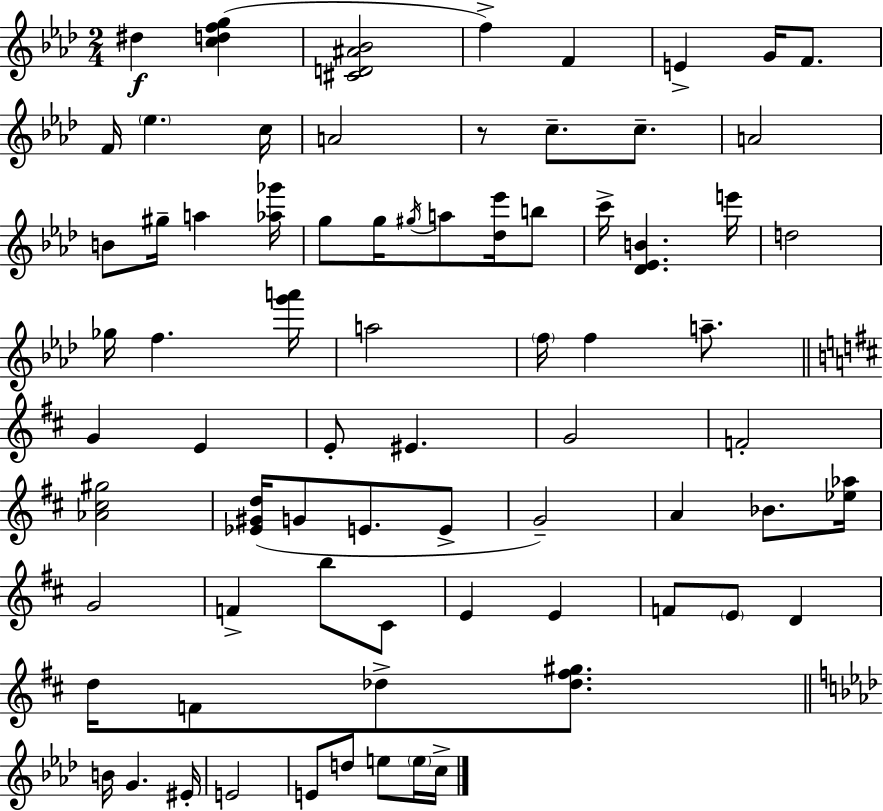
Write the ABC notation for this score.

X:1
T:
M:2/4
L:1/8
K:Ab
!f!^d2 ([c=dfg]2 | [^C=D^AB]4 | !accent!f2) F2 | !accent!=E2 G/2 F3/2 |
F/2 e3 c/2 | =A4 | z !tenuto!c3/2 !tenuto!c3/2 | =A4 |
=B !tenuto!^g/2 =a2 [_a_g']/2 | g g/2 {/^g/2} =a [de']/2 =b | !accent!c'/2 [DE=B]3 =e'/2 | =d4 |
_g/2 f3 [=g'=a']/2 | =a4 | f/2 f2 !tenuto!=a3/2 ||
K:D
G2 E2 | .E ^E3 | G4 | .=F4 |
[_Ac^g]4 | ([_E^Gd]/2 =G =E3/2 !accent!=E | !tenuto!G4) | A2 _B3/2 [_e_a]/2 |
G4 | !accent!=F2 b C | E2 E2 | =F E D2 |
d/2 =F !accent!_d [_d^f^g]3/2 ||
K:Fm
=B/2 G3 .^E/2 | =E4 | =E =d =e =e/2 !accent!c/2 |]